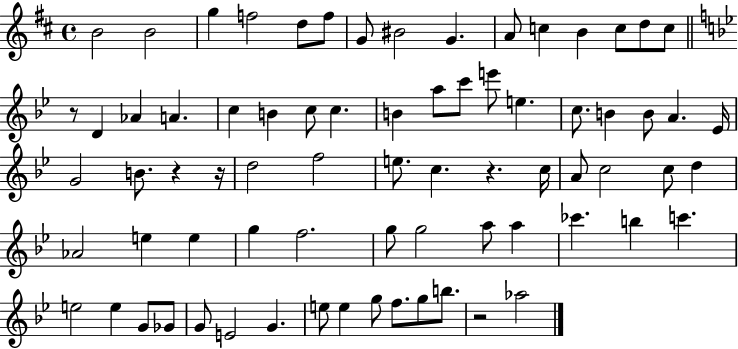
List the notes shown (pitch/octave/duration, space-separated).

B4/h B4/h G5/q F5/h D5/e F5/e G4/e B#4/h G4/q. A4/e C5/q B4/q C5/e D5/e C5/e R/e D4/q Ab4/q A4/q. C5/q B4/q C5/e C5/q. B4/q A5/e C6/e E6/e E5/q. C5/e. B4/q B4/e A4/q. Eb4/s G4/h B4/e. R/q R/s D5/h F5/h E5/e. C5/q. R/q. C5/s A4/e C5/h C5/e D5/q Ab4/h E5/q E5/q G5/q F5/h. G5/e G5/h A5/e A5/q Cb6/q. B5/q C6/q. E5/h E5/q G4/e Gb4/e G4/e E4/h G4/q. E5/e E5/q G5/e F5/e. G5/e B5/e. R/h Ab5/h